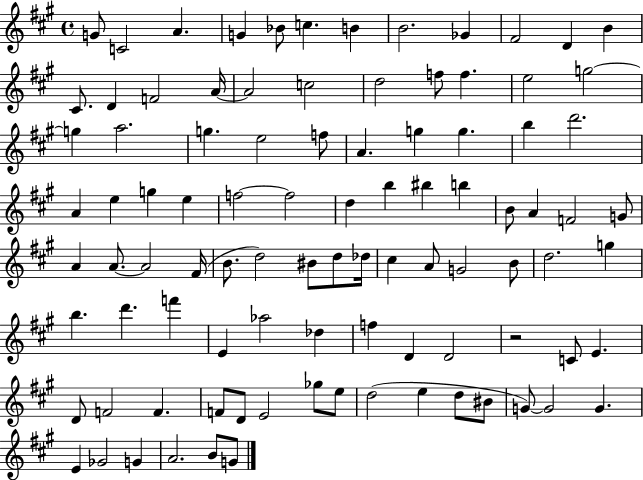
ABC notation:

X:1
T:
M:C
L:1/8
K:A
=G =C4 A3 | =G2 _B =c3 =B2 | B6 _G2 | F4 D2 B2 |
C3/2 D2 =F4 A/2- | A4 =c4 | d4 =f =f3 | e4 =g4- |
=g2 a6 | =g3 e4 =f | A3 =g2 =g3 | b2 d'6 |
A2 e2 =g2 e2 | =f4- =f4 | d2 b2 ^b2 =b2 | B A2 =F4 =G |
A2 A3/2- A4 (F/2 | B3/2 d4) ^B d _d/2 | c2 A =G4 B | d6 =g2 |
b3 d'3 =f'2 | E2 _a4 _d2 | =f2 D2 D4 | z4 =C E3 |
D =F4 =F3 | =F D E4 _g e | (d4 e2 d ^B | =G-) =G4 =G3 |
E2 _G4 =G2 | A6 B =G |]